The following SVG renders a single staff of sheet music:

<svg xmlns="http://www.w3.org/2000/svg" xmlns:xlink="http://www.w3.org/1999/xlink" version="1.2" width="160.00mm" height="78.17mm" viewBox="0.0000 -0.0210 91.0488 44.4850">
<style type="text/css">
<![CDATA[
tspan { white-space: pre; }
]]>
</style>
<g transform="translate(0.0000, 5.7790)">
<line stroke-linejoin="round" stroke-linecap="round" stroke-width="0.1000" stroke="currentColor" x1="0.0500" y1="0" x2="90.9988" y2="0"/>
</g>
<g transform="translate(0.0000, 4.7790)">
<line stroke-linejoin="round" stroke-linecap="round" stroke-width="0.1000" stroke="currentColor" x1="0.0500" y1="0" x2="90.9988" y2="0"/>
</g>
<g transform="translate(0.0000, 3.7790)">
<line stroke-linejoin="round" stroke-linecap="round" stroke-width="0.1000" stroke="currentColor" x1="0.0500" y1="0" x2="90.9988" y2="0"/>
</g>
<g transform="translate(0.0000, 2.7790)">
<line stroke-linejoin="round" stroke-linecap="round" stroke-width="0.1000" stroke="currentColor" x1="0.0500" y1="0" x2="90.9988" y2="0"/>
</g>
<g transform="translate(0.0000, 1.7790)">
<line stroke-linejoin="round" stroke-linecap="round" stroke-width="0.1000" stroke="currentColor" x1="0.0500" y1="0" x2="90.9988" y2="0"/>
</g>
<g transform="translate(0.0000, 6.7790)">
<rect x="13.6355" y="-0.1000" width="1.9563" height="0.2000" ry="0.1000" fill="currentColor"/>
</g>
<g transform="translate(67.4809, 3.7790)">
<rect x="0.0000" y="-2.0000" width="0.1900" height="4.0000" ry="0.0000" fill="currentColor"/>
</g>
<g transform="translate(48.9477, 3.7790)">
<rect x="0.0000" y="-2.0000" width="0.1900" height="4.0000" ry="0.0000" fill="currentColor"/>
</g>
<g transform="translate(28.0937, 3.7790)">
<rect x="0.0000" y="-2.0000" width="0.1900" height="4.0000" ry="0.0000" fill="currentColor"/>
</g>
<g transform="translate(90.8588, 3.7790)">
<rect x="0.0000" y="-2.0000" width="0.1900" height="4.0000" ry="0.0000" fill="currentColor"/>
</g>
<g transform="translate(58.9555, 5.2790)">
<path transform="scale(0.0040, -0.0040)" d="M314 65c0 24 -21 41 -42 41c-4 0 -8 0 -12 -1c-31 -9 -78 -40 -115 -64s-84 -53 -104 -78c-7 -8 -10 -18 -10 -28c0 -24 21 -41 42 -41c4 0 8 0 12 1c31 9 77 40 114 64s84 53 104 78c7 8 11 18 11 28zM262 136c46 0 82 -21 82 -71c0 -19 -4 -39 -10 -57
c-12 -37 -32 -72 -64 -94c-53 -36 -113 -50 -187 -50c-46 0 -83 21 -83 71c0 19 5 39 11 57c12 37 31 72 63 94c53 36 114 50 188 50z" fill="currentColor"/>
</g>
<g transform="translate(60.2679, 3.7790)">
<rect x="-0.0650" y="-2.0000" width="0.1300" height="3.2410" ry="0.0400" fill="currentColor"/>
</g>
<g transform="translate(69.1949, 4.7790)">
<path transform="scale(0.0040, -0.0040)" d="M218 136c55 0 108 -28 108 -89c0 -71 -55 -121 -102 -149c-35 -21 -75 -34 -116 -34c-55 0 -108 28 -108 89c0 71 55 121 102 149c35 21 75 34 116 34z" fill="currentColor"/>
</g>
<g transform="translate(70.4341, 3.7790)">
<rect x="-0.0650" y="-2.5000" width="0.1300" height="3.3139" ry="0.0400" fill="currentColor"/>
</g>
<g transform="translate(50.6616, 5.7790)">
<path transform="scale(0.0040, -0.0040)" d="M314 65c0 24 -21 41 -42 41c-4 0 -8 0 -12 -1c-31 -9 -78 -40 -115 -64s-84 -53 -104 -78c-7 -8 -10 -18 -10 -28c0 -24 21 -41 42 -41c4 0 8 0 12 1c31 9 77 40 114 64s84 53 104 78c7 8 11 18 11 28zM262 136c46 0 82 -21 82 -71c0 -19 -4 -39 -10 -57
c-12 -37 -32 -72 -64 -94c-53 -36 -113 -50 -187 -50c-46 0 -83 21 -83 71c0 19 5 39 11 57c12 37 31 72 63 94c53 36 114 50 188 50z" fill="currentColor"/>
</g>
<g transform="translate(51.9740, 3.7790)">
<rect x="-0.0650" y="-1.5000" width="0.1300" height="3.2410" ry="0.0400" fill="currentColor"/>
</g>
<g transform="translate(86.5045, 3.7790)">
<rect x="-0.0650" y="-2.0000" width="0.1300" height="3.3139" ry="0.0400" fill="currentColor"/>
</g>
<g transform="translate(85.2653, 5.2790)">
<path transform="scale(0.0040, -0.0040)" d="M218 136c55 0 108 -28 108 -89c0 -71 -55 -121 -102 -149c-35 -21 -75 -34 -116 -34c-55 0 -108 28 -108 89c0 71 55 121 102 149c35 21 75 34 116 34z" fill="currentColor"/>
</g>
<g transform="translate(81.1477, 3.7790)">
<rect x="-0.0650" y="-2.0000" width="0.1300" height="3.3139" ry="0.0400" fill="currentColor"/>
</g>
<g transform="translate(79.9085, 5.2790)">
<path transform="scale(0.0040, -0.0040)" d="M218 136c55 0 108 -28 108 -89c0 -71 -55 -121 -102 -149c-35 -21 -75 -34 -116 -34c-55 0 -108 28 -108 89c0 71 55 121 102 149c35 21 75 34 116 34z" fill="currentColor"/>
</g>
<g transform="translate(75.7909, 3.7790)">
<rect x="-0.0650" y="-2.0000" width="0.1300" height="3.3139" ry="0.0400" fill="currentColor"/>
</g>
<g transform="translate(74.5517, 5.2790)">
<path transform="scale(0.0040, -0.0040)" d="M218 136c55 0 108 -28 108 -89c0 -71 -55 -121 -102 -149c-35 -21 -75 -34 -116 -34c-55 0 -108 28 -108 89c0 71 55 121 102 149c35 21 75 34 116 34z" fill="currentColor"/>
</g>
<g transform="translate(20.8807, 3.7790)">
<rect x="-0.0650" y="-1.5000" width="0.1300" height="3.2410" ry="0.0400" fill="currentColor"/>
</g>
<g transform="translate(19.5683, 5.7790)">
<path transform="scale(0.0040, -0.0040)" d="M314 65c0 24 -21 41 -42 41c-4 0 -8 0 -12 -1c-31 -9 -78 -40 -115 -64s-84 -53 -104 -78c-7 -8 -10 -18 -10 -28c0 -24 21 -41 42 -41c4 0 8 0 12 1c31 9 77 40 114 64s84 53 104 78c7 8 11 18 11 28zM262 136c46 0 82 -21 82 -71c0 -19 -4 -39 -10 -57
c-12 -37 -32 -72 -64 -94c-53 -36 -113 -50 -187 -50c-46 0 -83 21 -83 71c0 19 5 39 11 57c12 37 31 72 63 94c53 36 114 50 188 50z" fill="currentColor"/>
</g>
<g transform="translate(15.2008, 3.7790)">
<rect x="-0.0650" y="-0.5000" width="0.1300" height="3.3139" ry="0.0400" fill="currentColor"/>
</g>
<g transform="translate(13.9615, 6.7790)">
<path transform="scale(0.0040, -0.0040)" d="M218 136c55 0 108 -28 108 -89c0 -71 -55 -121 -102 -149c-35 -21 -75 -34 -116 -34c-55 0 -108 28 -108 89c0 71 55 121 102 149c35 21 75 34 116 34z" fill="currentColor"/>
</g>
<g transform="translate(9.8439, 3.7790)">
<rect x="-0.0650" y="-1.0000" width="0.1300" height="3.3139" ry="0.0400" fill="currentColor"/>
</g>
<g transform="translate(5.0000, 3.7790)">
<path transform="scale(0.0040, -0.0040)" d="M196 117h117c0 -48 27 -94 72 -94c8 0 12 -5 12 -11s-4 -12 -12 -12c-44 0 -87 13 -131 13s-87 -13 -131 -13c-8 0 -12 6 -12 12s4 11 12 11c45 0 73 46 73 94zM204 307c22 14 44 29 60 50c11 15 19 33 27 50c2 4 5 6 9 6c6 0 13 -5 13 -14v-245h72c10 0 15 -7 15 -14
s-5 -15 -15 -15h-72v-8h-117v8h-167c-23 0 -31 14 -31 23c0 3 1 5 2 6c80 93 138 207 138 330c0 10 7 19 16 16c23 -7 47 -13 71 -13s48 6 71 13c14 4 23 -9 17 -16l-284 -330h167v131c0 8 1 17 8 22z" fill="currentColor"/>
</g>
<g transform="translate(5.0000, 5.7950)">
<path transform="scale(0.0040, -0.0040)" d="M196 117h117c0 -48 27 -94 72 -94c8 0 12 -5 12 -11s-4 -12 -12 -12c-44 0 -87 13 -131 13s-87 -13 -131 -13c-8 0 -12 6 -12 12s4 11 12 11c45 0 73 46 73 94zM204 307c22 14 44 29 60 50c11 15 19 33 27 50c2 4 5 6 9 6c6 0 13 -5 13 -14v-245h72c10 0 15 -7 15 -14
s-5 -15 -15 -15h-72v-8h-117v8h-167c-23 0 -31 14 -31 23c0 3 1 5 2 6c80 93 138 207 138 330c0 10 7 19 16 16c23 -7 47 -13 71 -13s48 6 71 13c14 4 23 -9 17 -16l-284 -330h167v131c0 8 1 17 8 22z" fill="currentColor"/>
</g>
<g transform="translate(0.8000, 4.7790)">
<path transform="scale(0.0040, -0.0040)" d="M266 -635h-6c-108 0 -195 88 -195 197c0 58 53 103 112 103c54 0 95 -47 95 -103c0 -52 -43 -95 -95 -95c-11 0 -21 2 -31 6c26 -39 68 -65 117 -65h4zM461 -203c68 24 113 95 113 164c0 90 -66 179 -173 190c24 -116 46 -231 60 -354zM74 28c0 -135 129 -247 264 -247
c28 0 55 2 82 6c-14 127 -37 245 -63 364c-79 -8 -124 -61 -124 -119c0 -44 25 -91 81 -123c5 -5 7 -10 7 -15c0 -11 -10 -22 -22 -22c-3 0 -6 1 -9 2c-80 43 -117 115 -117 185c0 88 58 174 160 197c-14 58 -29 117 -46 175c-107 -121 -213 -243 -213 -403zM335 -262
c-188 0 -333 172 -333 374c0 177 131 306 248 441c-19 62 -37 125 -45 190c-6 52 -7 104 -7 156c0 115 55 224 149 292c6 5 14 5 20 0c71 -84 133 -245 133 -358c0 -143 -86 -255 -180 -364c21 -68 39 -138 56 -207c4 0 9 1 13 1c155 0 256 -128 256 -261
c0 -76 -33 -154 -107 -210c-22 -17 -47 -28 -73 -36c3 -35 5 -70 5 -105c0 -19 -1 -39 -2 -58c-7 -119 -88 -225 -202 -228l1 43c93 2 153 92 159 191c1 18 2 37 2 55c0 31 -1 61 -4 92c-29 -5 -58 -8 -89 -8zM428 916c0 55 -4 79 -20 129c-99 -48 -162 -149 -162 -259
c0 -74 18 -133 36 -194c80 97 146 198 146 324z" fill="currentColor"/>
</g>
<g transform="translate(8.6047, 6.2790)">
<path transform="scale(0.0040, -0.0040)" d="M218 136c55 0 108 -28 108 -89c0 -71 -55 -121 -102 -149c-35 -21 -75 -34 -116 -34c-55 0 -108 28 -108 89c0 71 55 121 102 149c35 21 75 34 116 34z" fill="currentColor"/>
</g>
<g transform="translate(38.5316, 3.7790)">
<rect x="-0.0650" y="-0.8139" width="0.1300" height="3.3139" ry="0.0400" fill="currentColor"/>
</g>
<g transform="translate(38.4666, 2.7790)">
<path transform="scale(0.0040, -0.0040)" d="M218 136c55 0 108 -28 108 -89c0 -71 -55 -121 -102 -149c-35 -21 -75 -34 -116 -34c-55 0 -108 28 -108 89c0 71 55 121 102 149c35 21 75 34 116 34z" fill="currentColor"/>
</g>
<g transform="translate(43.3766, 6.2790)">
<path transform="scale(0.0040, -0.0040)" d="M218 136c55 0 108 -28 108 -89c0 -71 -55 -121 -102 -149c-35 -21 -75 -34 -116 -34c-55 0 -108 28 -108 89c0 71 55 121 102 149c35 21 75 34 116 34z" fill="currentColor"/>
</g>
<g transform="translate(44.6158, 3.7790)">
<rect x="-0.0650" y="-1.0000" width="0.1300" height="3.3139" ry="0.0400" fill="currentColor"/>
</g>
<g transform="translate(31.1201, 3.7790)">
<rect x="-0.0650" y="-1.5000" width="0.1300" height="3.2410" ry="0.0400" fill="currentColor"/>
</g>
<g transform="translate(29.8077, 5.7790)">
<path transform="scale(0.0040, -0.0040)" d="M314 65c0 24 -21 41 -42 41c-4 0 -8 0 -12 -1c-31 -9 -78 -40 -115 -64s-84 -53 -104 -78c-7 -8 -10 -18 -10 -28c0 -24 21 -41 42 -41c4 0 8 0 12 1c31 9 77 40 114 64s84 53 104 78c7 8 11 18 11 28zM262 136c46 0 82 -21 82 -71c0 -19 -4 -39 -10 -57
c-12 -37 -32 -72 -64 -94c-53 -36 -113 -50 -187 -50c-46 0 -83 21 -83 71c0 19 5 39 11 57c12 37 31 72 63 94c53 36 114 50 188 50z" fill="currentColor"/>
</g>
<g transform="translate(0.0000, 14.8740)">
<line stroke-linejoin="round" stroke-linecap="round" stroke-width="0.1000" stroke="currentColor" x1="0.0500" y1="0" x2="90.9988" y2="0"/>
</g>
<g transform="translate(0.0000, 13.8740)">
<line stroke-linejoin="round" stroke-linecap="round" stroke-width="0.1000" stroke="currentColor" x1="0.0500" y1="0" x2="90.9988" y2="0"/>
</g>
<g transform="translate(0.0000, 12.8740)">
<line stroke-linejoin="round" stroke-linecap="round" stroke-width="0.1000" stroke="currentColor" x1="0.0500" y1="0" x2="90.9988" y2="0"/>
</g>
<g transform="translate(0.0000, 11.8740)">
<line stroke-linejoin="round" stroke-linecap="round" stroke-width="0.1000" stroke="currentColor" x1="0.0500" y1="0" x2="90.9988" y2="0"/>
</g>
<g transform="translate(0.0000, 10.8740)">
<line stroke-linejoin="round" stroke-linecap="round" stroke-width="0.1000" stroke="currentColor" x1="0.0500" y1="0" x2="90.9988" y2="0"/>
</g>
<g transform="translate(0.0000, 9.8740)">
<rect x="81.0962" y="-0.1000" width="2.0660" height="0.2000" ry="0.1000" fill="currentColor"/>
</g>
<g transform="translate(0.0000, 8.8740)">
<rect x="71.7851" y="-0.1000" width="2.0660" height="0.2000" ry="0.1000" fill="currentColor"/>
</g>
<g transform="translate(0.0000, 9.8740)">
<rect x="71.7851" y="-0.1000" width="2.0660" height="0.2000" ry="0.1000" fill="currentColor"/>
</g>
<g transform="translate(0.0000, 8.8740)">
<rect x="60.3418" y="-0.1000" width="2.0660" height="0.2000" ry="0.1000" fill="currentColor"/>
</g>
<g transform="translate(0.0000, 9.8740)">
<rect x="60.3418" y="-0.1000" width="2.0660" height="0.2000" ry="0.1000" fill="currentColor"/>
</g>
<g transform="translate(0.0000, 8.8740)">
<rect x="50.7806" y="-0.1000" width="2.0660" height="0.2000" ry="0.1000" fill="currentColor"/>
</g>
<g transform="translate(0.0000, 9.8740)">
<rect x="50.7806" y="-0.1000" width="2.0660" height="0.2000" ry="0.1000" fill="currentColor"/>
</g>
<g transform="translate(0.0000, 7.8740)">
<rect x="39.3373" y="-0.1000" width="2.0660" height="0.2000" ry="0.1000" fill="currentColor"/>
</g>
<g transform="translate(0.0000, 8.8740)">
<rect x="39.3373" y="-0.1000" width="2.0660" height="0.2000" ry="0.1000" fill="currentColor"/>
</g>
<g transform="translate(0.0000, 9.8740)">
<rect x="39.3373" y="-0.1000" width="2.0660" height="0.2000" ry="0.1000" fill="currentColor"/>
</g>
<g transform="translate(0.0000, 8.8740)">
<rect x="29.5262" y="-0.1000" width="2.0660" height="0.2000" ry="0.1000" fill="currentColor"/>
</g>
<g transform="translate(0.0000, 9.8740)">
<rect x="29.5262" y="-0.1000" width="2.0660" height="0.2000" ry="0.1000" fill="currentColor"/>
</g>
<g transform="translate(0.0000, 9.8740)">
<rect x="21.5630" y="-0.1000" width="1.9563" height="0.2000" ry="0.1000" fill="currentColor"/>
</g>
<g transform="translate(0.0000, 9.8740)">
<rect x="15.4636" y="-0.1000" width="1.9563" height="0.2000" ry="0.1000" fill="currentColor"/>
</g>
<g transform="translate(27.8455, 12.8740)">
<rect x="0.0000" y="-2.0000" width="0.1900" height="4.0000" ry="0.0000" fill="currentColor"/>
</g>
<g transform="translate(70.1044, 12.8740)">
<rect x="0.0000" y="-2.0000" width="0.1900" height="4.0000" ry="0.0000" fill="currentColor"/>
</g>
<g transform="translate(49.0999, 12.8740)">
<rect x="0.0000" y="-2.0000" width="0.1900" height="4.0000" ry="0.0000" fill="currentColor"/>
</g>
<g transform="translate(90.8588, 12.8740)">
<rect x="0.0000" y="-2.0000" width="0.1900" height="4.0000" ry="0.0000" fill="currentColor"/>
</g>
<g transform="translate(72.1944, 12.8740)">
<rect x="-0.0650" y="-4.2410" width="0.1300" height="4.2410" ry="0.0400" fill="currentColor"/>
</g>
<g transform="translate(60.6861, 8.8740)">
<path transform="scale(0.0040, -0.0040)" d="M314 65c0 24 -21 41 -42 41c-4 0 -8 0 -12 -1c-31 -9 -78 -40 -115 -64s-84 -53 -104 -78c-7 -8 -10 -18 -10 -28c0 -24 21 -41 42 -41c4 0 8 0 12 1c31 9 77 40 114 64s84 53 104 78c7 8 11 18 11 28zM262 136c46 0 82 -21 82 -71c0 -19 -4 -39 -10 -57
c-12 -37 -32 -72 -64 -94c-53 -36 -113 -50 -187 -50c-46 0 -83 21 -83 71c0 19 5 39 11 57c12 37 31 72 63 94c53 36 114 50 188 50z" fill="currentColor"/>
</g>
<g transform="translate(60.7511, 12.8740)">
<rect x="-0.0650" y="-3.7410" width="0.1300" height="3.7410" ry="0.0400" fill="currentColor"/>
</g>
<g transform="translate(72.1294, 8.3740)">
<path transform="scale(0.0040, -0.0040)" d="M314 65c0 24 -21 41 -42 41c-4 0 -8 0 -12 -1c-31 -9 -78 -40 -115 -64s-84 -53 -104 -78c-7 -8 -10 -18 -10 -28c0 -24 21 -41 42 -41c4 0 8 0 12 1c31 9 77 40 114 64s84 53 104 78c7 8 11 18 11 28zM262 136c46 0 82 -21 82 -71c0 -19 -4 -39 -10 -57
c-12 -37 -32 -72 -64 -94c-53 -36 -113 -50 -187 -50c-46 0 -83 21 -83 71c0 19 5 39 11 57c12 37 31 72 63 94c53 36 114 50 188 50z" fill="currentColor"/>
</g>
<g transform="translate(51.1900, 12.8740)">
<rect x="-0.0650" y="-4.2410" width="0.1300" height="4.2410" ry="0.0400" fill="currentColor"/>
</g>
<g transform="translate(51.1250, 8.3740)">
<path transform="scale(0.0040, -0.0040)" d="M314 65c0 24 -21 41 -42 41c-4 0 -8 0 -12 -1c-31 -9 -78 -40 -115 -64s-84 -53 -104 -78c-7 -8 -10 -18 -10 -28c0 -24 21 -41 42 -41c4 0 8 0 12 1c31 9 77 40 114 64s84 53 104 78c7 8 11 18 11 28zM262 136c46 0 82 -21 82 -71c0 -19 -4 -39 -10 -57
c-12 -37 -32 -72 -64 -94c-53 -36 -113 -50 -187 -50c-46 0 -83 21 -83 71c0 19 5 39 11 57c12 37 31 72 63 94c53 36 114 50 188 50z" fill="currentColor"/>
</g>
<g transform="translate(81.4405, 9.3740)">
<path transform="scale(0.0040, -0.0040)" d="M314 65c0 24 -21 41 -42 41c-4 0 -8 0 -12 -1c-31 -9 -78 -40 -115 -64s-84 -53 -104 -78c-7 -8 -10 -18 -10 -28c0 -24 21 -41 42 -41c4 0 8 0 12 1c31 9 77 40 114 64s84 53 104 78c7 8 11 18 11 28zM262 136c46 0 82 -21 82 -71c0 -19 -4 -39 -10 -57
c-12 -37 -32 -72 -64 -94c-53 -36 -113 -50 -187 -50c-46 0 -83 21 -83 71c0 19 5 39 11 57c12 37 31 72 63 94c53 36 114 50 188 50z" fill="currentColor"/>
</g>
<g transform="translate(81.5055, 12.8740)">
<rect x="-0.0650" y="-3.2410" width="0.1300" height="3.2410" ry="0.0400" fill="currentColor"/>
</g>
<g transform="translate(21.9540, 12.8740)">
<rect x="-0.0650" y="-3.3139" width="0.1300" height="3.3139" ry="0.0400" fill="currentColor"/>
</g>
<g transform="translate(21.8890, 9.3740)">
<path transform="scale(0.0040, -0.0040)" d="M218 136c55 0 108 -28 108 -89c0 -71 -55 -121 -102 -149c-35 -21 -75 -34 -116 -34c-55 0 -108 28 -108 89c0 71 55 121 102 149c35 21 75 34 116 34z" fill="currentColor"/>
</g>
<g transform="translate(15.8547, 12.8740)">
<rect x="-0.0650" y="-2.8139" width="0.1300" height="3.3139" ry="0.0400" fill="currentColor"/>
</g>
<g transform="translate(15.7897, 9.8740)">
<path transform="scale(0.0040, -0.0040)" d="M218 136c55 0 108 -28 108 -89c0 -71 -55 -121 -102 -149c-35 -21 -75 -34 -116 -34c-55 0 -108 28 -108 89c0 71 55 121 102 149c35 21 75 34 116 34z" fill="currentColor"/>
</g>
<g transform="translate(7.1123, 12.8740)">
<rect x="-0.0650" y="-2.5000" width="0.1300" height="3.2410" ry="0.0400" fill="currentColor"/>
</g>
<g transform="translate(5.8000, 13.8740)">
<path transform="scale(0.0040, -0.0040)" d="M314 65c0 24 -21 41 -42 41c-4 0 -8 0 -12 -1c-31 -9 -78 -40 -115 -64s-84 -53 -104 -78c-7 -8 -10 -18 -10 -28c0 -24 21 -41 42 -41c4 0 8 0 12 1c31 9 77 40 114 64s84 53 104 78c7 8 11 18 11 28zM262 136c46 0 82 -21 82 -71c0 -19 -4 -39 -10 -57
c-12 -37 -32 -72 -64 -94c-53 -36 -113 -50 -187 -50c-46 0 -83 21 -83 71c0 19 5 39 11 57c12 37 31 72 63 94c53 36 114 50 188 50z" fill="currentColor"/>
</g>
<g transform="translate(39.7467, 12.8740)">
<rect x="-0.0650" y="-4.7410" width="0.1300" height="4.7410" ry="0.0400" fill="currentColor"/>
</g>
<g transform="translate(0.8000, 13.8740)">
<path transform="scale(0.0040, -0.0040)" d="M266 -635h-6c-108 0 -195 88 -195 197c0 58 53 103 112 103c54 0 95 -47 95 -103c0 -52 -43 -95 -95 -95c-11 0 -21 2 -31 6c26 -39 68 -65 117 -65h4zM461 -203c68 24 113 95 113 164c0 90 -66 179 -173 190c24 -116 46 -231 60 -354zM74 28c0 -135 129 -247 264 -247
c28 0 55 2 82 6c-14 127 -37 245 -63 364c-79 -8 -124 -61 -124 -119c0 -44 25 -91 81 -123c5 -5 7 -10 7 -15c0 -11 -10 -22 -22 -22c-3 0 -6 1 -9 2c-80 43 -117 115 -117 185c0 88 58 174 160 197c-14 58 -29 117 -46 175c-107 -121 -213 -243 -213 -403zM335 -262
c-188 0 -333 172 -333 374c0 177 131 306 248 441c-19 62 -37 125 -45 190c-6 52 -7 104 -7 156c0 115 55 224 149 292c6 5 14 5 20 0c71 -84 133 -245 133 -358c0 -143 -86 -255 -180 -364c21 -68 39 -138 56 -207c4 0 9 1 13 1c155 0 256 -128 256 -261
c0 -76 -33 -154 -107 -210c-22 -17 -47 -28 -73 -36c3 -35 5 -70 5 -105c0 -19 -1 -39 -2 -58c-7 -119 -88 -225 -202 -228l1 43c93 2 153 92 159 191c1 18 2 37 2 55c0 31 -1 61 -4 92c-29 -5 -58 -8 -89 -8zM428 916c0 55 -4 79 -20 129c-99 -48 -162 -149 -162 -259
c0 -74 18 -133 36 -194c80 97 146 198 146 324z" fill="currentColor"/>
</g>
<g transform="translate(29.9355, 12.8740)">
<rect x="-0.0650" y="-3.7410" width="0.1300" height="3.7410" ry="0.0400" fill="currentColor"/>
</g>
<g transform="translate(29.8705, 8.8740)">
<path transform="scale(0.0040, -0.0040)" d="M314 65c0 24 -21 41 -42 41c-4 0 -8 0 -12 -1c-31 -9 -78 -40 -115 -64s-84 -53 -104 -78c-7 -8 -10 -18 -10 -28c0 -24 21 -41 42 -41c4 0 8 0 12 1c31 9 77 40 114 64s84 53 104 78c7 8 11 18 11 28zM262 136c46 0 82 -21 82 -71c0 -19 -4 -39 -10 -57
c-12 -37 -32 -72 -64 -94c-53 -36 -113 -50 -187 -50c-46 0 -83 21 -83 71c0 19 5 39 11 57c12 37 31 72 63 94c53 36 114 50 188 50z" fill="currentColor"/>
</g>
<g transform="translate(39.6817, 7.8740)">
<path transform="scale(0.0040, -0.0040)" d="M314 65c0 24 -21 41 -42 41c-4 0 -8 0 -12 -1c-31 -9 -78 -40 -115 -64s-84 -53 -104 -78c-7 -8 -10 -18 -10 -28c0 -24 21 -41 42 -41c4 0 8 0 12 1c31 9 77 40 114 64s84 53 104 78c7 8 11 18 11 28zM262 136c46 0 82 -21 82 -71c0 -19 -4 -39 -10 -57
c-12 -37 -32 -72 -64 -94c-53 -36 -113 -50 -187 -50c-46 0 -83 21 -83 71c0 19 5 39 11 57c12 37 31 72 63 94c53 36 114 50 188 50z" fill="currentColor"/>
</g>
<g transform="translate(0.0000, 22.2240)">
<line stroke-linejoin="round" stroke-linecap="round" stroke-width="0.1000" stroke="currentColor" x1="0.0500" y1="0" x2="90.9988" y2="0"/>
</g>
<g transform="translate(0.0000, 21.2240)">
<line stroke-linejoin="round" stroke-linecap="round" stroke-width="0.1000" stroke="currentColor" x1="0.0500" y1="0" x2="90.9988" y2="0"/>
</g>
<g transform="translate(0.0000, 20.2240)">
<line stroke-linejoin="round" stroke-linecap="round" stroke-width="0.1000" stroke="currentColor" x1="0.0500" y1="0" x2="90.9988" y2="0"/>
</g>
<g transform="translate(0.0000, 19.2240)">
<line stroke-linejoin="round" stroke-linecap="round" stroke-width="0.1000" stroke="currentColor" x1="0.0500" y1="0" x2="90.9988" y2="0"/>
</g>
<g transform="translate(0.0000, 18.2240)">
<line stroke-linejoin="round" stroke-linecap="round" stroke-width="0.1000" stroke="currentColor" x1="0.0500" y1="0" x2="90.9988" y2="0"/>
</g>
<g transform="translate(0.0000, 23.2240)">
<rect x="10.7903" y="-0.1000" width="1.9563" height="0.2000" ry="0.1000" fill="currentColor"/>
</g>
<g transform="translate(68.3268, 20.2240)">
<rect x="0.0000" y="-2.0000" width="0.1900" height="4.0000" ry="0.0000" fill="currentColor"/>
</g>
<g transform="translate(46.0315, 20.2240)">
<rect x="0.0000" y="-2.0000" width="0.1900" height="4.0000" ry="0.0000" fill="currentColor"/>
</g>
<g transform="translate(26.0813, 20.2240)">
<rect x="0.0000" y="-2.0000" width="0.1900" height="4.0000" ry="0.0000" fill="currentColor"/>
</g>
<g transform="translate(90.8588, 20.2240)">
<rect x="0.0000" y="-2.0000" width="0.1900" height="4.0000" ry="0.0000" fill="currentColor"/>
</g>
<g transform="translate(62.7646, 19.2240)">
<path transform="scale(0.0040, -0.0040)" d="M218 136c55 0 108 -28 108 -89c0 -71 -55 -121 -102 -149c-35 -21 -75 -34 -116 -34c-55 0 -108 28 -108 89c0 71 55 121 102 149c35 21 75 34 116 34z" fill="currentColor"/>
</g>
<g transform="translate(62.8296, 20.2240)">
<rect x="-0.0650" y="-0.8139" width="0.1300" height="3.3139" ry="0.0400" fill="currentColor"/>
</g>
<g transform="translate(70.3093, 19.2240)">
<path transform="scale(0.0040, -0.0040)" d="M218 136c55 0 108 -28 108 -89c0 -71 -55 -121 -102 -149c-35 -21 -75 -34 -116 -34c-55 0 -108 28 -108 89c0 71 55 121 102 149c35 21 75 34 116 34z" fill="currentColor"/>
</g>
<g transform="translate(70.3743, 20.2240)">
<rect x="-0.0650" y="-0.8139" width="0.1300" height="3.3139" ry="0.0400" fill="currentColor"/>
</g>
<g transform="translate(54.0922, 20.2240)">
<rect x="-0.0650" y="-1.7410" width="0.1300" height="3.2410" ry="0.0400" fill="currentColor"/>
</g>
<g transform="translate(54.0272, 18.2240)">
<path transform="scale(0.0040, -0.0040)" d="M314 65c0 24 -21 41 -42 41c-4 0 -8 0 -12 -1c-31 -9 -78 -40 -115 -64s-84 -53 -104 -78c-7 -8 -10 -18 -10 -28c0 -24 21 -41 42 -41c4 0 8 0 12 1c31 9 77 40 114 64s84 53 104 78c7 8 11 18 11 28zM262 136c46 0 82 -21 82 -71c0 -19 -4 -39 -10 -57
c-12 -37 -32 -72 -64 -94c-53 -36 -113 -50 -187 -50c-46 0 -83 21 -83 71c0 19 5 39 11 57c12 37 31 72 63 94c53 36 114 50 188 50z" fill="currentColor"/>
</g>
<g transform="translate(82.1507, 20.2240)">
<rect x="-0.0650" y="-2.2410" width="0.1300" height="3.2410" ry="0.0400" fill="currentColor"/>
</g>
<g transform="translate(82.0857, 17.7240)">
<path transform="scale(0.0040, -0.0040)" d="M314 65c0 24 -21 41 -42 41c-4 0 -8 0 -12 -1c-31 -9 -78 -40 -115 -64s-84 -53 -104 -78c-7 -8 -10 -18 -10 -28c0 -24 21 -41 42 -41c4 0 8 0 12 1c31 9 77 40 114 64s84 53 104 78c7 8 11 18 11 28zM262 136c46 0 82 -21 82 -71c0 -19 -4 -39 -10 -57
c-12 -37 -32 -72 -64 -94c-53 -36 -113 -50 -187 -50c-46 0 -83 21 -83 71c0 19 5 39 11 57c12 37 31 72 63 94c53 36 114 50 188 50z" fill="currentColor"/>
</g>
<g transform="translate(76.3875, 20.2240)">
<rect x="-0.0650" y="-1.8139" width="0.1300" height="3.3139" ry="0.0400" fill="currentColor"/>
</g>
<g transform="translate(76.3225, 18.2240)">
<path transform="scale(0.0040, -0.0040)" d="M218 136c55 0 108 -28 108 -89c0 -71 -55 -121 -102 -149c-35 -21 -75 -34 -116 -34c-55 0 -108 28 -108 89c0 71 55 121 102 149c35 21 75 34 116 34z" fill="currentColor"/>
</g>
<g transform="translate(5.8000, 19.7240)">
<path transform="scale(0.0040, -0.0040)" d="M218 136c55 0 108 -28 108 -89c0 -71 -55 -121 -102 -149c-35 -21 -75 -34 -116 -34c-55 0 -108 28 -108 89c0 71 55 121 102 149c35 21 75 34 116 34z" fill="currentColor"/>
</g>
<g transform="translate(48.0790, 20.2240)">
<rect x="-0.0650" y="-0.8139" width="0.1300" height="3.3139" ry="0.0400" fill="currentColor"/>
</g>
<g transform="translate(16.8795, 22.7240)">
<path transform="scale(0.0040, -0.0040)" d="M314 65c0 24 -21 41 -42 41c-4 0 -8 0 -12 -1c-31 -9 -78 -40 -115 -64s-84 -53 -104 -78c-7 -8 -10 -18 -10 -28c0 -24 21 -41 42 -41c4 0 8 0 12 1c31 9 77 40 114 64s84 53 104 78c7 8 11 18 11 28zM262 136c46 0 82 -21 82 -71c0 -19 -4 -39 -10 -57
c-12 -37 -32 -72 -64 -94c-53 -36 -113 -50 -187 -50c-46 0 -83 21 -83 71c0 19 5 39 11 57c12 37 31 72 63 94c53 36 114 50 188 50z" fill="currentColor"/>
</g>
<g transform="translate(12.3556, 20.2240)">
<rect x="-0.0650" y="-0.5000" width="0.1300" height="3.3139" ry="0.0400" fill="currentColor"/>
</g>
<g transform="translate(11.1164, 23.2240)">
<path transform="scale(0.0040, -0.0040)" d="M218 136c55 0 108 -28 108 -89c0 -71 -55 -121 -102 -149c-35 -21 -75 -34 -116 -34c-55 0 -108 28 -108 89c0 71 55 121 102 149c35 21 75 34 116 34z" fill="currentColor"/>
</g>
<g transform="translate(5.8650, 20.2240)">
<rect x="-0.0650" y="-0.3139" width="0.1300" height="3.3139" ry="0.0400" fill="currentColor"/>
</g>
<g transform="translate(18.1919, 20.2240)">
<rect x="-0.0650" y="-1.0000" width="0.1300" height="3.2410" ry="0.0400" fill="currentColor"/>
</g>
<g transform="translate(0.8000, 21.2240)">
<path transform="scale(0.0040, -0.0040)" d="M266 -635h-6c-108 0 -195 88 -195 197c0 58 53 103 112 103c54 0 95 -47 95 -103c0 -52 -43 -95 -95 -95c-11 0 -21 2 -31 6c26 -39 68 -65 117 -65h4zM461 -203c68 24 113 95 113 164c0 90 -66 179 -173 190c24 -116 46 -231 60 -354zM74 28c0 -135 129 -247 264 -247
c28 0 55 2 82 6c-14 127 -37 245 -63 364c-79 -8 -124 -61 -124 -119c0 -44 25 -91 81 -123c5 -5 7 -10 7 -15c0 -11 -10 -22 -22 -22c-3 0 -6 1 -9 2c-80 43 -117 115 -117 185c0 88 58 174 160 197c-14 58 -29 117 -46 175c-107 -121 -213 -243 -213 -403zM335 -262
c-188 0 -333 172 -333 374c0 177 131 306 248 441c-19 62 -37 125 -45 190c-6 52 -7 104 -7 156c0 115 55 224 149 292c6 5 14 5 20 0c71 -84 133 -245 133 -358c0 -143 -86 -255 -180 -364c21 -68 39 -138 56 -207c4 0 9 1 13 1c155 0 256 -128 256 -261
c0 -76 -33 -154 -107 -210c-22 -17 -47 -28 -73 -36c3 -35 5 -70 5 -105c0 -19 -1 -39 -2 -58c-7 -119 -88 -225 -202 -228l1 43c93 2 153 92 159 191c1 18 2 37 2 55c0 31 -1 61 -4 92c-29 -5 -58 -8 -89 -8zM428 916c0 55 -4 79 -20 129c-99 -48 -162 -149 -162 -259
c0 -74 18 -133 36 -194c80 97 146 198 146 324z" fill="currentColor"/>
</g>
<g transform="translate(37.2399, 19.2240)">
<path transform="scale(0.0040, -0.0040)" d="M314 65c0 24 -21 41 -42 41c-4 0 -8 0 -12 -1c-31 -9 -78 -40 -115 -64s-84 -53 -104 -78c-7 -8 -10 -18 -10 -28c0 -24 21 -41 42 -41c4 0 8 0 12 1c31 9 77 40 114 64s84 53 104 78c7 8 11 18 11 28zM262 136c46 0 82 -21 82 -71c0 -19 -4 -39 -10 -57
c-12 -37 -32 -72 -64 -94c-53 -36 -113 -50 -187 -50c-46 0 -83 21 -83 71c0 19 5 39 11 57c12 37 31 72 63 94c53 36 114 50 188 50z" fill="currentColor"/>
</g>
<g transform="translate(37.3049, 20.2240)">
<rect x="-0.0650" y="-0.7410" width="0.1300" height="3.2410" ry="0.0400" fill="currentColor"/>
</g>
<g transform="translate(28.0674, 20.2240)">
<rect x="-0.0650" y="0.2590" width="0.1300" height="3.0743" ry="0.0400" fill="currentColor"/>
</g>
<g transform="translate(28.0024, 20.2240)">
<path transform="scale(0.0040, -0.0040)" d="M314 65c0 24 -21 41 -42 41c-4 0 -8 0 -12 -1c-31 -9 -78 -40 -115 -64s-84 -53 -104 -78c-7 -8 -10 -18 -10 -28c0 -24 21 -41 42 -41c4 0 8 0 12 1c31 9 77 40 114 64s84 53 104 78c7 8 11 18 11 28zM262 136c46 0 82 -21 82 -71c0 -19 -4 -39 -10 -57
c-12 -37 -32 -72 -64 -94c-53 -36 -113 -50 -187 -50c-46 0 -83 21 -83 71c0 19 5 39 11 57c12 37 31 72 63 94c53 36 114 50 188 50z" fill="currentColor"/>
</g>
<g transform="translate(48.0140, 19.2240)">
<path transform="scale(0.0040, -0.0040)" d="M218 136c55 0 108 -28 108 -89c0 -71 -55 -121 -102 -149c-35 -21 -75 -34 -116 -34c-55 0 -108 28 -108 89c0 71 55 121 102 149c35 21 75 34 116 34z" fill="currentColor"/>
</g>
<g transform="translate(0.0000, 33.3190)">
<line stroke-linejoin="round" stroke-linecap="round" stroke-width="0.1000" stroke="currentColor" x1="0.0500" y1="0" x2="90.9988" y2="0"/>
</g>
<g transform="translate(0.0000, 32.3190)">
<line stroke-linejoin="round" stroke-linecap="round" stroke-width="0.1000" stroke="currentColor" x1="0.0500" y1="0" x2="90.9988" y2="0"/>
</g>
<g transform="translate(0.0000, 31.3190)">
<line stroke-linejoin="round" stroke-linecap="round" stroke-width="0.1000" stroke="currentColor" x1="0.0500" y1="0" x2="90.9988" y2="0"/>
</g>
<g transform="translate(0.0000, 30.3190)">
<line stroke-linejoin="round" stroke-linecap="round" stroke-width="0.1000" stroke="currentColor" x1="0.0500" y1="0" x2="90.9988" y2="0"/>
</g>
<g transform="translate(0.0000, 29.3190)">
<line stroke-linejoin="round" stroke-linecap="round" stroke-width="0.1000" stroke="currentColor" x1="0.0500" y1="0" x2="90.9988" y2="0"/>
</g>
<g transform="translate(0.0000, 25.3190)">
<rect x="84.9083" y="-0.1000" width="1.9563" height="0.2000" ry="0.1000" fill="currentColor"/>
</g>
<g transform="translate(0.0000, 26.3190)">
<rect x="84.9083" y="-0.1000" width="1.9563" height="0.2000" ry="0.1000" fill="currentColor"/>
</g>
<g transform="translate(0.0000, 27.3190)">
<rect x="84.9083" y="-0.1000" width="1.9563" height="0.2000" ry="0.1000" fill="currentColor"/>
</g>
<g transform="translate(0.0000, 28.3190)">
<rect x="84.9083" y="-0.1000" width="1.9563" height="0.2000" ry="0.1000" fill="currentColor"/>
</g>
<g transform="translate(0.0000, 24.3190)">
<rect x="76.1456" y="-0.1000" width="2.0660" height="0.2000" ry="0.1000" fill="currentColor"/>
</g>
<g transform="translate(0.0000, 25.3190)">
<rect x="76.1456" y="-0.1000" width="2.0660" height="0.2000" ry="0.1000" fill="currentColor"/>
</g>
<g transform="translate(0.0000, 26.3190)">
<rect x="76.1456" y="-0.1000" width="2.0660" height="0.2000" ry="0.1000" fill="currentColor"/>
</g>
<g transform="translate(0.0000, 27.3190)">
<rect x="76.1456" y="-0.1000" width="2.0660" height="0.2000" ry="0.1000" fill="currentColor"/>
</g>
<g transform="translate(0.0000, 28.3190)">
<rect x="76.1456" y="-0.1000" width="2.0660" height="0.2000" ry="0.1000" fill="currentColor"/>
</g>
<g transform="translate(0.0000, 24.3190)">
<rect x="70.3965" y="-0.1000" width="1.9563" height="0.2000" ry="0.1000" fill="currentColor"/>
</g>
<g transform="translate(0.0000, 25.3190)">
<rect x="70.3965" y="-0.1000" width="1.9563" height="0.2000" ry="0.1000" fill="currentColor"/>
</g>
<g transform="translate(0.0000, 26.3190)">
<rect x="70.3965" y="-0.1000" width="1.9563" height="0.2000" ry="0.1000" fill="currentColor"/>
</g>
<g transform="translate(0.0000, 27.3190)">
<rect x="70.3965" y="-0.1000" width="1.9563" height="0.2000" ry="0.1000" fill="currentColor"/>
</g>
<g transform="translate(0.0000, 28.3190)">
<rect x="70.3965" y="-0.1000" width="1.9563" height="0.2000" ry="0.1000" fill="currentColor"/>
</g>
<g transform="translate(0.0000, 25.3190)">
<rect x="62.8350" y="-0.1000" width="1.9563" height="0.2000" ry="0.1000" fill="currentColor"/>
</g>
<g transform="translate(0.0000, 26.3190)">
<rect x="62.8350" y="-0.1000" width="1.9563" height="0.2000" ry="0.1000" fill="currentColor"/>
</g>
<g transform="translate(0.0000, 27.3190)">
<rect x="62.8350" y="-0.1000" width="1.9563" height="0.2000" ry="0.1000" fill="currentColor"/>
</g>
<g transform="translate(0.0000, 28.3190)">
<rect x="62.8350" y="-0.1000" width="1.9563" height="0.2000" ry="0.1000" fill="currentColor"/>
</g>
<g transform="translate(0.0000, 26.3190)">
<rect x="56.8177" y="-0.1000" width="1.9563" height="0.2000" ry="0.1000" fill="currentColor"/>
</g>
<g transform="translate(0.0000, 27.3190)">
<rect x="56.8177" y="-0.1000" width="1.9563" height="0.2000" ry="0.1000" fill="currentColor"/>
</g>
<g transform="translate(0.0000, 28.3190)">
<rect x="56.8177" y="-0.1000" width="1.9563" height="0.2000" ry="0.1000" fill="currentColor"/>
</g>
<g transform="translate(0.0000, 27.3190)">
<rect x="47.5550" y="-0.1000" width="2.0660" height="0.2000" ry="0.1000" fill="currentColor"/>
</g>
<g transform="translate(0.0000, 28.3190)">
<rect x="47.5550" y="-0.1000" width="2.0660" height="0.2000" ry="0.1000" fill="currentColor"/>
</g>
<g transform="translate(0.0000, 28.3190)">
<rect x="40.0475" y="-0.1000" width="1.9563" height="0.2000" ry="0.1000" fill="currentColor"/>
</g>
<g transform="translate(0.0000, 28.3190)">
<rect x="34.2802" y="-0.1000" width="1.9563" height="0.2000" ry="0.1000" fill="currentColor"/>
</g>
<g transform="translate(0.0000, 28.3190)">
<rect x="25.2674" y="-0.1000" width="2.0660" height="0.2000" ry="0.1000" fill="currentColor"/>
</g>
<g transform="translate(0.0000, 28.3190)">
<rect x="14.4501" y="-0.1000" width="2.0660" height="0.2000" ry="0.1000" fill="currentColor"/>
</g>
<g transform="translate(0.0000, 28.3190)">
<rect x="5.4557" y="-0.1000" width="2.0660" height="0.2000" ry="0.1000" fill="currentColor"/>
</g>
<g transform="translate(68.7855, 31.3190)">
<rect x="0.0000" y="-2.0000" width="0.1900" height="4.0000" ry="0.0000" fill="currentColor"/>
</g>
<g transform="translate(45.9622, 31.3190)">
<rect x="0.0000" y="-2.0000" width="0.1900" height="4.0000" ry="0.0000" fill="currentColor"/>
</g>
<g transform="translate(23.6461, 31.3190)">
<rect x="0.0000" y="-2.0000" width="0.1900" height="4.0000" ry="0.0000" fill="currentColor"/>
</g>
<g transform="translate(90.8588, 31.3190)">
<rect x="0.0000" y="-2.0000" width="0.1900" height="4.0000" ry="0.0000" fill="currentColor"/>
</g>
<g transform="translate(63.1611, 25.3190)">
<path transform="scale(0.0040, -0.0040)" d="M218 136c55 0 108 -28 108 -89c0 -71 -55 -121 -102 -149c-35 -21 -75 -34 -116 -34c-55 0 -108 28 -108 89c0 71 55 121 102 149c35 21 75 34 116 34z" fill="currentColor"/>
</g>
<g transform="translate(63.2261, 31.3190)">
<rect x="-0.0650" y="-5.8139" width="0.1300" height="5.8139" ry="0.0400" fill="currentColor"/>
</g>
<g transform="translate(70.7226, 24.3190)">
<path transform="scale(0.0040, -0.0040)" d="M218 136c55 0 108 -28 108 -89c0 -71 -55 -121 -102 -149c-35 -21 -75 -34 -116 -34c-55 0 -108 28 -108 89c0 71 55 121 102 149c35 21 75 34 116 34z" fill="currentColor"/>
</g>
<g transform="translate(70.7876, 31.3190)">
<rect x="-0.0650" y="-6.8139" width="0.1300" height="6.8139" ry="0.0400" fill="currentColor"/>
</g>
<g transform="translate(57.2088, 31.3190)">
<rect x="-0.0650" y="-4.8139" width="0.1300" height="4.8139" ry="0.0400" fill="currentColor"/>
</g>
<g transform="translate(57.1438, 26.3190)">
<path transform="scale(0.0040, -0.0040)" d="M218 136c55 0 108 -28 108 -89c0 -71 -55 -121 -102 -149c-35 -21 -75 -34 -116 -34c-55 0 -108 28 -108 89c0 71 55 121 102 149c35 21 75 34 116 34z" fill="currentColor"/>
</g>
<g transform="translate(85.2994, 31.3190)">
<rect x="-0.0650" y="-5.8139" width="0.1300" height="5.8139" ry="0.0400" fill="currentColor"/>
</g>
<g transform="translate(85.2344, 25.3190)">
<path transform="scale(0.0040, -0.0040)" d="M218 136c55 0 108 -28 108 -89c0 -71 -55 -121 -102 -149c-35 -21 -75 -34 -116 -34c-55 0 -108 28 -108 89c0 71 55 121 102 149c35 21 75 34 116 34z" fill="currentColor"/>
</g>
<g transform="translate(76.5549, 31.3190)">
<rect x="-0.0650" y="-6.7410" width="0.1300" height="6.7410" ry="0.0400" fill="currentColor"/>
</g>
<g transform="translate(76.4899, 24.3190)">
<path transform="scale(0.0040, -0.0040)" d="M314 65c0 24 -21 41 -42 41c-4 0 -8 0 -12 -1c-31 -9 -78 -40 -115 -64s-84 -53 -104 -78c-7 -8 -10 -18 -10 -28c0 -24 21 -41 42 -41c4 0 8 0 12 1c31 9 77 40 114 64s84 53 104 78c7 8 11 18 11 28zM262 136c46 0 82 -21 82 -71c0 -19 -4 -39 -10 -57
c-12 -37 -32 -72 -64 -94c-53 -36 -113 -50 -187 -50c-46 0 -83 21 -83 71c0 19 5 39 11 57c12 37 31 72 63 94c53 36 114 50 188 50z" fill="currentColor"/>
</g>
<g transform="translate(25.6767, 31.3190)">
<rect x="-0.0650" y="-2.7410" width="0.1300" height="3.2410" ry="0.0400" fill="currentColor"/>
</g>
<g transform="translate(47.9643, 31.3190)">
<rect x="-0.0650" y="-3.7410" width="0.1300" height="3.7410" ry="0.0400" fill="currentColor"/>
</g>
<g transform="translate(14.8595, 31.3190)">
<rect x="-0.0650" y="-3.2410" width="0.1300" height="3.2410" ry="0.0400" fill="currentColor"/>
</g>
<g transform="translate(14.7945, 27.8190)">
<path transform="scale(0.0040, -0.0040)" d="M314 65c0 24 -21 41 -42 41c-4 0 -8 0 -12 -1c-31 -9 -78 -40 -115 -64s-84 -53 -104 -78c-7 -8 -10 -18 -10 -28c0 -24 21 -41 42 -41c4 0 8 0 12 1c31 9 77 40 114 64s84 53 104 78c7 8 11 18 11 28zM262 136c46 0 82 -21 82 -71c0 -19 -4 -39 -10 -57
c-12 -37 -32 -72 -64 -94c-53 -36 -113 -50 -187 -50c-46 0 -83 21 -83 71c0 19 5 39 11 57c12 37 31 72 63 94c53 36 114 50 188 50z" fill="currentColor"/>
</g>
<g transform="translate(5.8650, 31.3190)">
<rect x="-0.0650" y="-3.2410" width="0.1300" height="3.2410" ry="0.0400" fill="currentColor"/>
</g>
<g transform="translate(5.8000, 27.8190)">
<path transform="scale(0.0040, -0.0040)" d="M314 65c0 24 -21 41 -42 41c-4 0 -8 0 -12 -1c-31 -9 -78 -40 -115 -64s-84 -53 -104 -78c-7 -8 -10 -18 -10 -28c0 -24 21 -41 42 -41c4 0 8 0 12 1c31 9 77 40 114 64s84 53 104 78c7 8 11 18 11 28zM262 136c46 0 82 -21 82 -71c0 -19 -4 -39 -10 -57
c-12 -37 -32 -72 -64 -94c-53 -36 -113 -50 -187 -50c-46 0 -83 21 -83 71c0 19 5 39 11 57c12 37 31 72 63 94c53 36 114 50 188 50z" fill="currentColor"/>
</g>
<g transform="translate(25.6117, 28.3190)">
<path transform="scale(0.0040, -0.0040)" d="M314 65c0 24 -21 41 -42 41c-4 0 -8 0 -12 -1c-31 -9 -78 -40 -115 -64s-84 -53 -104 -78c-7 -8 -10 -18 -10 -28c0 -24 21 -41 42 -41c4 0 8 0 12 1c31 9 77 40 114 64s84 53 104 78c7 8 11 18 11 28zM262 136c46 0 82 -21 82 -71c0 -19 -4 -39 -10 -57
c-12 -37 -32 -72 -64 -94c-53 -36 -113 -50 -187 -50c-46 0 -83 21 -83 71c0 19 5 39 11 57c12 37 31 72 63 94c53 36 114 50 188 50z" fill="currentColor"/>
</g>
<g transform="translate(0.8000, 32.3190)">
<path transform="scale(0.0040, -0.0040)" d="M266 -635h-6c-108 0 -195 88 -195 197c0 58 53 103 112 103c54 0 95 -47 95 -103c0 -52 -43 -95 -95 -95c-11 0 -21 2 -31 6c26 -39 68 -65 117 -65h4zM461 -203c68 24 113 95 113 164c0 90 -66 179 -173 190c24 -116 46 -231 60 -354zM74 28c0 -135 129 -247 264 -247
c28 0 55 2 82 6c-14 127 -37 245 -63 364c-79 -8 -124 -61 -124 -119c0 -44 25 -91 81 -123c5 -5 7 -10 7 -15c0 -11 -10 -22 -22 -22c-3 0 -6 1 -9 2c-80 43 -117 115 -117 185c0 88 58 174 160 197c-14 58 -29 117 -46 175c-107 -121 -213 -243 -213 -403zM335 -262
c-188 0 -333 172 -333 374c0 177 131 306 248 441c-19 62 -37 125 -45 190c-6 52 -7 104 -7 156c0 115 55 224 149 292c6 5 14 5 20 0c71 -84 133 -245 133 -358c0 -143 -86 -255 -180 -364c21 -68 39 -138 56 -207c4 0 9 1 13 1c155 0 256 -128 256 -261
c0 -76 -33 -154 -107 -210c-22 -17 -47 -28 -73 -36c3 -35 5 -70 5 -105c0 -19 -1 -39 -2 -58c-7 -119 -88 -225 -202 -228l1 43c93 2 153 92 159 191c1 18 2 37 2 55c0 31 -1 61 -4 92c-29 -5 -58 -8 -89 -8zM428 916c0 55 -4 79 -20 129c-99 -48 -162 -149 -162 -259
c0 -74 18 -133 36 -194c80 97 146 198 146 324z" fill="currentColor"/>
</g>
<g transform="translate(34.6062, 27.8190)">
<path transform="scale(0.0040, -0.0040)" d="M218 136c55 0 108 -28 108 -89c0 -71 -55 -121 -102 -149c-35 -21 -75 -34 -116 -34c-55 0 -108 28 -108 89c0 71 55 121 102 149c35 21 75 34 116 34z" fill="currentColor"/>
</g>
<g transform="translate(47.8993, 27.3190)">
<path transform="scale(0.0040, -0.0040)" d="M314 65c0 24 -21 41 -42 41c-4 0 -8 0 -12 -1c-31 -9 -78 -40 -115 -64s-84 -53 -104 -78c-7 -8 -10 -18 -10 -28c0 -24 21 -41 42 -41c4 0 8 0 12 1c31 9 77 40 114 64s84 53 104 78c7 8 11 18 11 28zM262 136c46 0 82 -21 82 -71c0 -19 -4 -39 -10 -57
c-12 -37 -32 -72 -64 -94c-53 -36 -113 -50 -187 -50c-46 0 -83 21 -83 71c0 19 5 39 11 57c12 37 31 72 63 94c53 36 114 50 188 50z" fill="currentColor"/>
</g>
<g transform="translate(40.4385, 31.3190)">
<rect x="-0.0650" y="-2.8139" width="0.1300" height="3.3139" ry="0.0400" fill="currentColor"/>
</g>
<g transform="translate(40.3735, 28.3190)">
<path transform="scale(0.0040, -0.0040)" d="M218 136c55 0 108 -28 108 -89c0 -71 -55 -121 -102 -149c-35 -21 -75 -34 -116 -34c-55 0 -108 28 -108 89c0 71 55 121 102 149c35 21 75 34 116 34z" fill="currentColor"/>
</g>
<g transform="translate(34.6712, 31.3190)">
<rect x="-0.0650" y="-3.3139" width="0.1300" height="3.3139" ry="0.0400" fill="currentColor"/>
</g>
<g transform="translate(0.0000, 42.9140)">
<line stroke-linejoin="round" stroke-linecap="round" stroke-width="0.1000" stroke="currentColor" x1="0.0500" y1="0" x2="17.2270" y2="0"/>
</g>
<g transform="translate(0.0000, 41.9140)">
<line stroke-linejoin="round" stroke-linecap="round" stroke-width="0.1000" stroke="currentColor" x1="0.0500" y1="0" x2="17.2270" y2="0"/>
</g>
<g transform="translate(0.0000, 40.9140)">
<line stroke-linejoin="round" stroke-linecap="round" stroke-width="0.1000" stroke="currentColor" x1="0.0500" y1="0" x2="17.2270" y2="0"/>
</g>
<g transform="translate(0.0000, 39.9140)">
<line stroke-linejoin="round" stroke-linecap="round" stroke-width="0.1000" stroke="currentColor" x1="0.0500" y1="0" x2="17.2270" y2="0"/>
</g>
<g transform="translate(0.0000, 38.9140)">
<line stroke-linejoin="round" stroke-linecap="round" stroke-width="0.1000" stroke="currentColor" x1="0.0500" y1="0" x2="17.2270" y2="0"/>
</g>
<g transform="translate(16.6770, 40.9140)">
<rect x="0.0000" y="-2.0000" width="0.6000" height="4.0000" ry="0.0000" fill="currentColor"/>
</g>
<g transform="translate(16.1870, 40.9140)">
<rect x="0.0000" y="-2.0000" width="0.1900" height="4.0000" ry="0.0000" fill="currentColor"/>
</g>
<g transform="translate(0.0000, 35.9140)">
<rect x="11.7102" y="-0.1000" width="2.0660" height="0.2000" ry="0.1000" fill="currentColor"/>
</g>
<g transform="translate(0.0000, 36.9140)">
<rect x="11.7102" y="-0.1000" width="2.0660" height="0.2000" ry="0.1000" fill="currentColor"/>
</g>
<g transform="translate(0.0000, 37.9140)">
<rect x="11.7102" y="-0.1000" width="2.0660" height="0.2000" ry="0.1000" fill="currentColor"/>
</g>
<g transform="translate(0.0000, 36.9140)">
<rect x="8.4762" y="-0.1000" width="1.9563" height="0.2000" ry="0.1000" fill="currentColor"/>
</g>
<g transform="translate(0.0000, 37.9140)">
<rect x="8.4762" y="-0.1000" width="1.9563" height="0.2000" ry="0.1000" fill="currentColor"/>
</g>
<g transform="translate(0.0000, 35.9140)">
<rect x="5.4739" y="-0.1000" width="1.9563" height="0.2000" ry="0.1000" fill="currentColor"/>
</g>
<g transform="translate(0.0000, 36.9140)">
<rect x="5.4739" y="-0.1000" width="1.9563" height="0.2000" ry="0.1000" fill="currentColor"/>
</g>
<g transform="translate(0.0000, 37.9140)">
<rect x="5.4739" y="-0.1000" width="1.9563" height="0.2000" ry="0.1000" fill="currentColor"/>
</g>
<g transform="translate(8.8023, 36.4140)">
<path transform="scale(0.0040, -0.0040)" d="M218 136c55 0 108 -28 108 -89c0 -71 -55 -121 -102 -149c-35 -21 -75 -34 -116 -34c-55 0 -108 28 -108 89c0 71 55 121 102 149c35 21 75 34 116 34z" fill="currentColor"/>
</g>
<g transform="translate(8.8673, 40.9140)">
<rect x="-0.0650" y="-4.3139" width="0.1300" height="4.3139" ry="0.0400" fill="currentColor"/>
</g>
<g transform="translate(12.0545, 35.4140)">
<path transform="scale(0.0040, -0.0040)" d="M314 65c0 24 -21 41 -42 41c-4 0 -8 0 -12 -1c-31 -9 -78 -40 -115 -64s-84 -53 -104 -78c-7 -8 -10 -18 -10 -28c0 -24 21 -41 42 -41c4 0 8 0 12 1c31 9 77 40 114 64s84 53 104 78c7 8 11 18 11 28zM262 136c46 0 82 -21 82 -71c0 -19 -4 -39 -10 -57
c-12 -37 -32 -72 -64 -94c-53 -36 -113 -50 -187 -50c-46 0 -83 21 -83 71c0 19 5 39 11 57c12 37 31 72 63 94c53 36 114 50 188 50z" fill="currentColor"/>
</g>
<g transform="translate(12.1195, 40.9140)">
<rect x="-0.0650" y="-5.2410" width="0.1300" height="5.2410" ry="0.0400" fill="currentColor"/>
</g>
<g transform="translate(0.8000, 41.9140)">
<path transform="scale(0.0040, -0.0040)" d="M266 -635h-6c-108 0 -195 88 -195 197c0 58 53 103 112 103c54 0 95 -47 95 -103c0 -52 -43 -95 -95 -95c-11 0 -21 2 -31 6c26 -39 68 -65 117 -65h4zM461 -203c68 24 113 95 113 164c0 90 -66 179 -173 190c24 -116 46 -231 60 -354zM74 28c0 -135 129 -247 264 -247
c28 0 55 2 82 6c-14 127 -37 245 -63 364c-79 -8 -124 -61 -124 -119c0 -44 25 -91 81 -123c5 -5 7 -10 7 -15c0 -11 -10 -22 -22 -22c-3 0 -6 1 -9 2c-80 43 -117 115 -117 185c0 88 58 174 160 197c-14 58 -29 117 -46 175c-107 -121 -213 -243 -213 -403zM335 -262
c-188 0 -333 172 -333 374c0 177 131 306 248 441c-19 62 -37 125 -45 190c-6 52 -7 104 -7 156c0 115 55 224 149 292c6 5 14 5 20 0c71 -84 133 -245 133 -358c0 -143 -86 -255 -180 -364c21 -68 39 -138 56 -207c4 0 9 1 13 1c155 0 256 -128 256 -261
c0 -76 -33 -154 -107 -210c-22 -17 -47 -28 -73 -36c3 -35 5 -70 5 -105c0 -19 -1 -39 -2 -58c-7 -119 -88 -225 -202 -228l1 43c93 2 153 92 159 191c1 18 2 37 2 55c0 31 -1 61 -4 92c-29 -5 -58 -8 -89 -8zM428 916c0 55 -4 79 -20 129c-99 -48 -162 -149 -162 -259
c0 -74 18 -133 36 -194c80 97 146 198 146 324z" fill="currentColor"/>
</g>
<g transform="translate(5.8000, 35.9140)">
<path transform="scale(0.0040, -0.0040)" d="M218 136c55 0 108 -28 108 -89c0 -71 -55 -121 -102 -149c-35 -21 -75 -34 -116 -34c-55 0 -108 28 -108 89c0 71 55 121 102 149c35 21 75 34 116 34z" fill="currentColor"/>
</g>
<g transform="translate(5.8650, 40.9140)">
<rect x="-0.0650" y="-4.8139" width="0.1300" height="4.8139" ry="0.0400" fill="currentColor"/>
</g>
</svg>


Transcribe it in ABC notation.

X:1
T:
M:4/4
L:1/8
K:C
D2 C2 E4 | E4 d2 D2 | E4 F4 | G2 F2 F2 F2 |
G4 a2 b2 | c'4 e'4 | d'4 c'4 | d'4 b4 |
c2 C2 D4 | B4 d4 | d2 f4 d2 | d2 f2 g4 |
b4 b4 | a4 b2 a2 | c'4 e'2 g'2 | b'2 b'4 g'2 |
e'2 d'2 f'4 |]